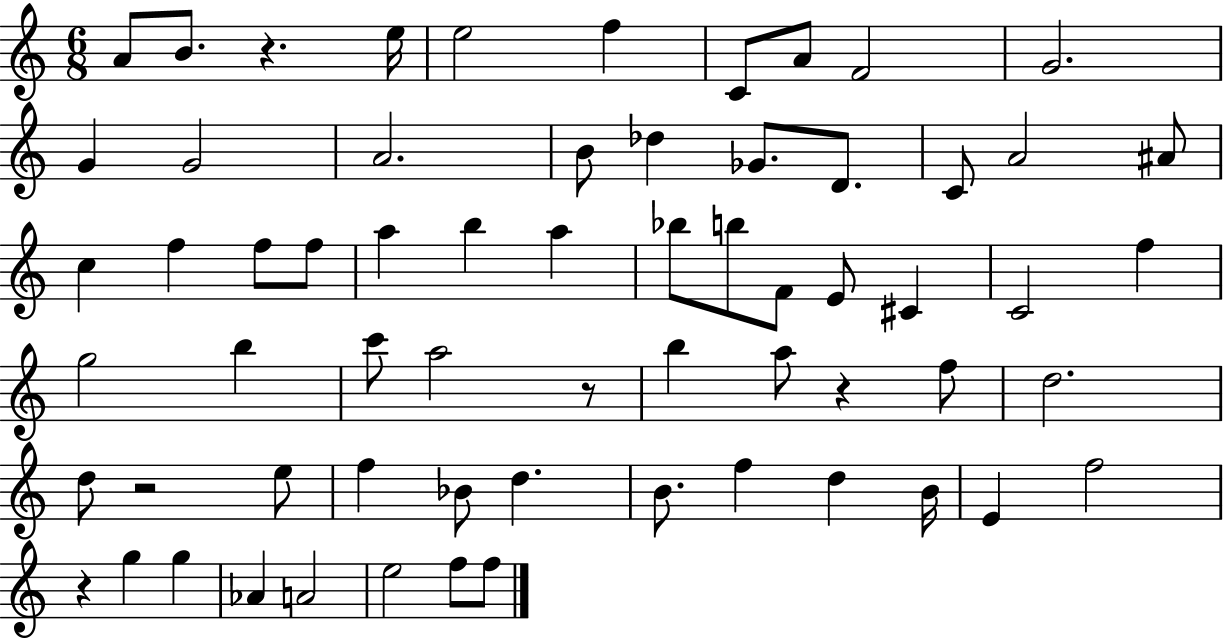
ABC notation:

X:1
T:
M:6/8
L:1/8
K:C
A B3/2 z3 e/2 | e4 f2 | C A F4 | G6 |
G2 G4 | A6 | B _d2 _G3/2 =D3/2 | C A4 ^A |
c2 f2 f f | a2 b2 a2 | _b =b F E ^C2 | C4 f2 |
g4 b2 | c' a4 z | b2 a z2 f | d6 |
d z4 e | f2 _B d3 | B3/2 f2 d2 B/2 | E2 f4 |
z2 g2 g2 | _A2 =A4 | e4 f f |]